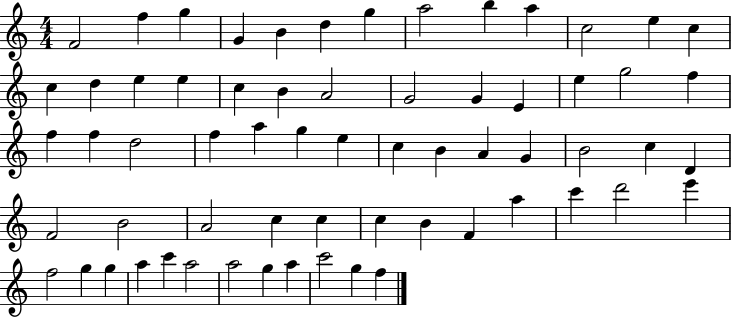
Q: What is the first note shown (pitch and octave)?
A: F4